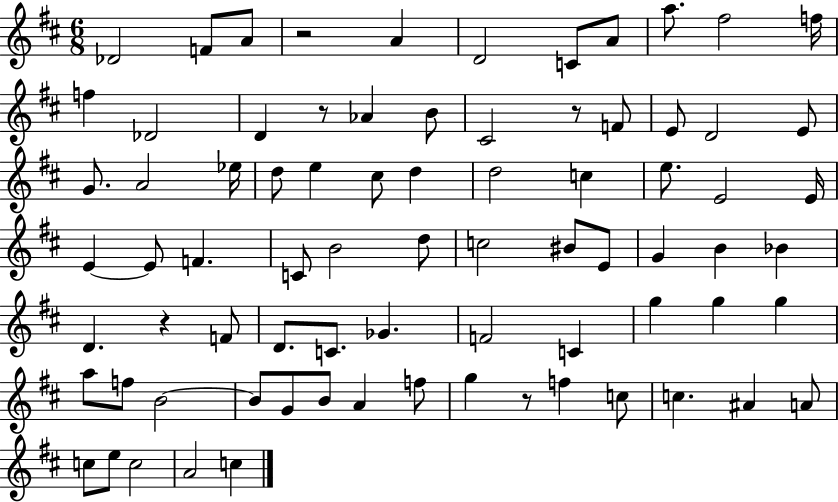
Db4/h F4/e A4/e R/h A4/q D4/h C4/e A4/e A5/e. F#5/h F5/s F5/q Db4/h D4/q R/e Ab4/q B4/e C#4/h R/e F4/e E4/e D4/h E4/e G4/e. A4/h Eb5/s D5/e E5/q C#5/e D5/q D5/h C5/q E5/e. E4/h E4/s E4/q E4/e F4/q. C4/e B4/h D5/e C5/h B#4/e E4/e G4/q B4/q Bb4/q D4/q. R/q F4/e D4/e. C4/e. Gb4/q. F4/h C4/q G5/q G5/q G5/q A5/e F5/e B4/h B4/e G4/e B4/e A4/q F5/e G5/q R/e F5/q C5/e C5/q. A#4/q A4/e C5/e E5/e C5/h A4/h C5/q